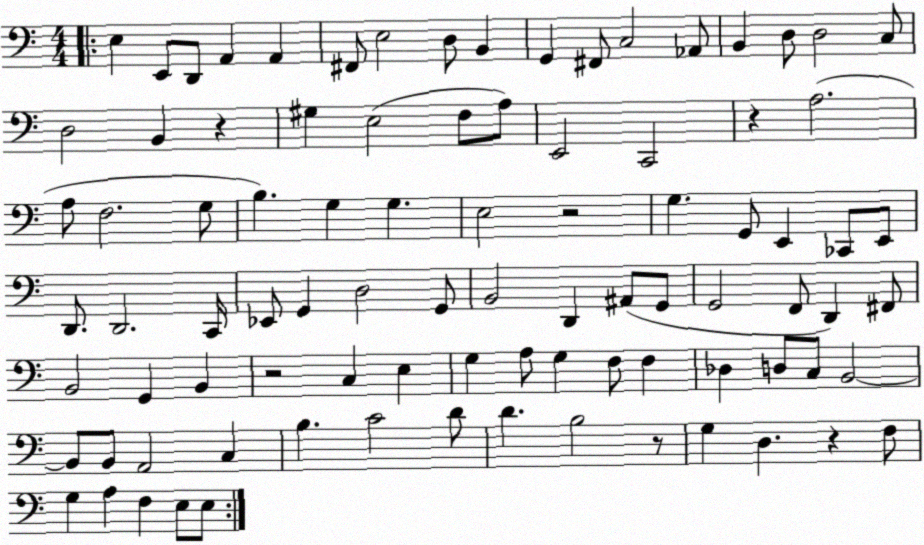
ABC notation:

X:1
T:
M:4/4
L:1/8
K:C clef=bass
|: E,2 E,, D,, A,,2 A,,2 | ^F,, E,4 D, B,,2 | G,,2 ^F,, C,4 _A,, | B,,2 D, D,4 C, |
D,4 B,,2 z2 | ^G,2 (E,4 F, A,) | E,,4 C,,4 | z2 (A,6 |
A, F,6 G, | B,3) G,2 G,3 | E,4 z4 | G,3 G,, E,,2 _C,, E,, |
D,,3/2 D,,6 C,,/2 | _E,, G,,2 D,4 G,, | B,,4 D,,2 (^A,, G,, | G,,4 F,, D,,2) ^F,, |
B,,4 G,,2 B,,2 | z4 C,2 E,2 | G,2 A, G,2 F, F,2 | _D,2 =D, C, B,,4- |
B,, B,, A,,4 C,2 | B,3 C4 D | D3 B,4 z | G,2 D,3 z2 F, |
G,2 A,2 F,2 E, E, :|